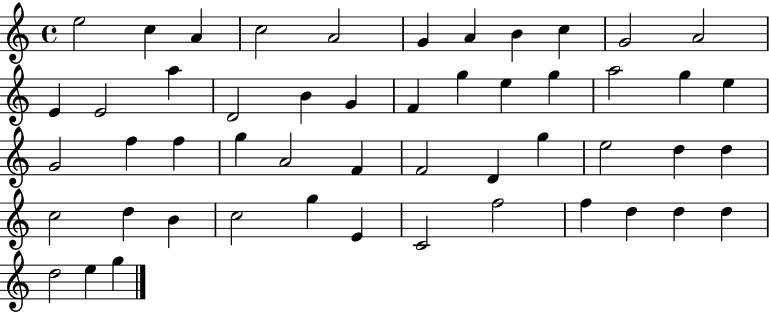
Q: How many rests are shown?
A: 0